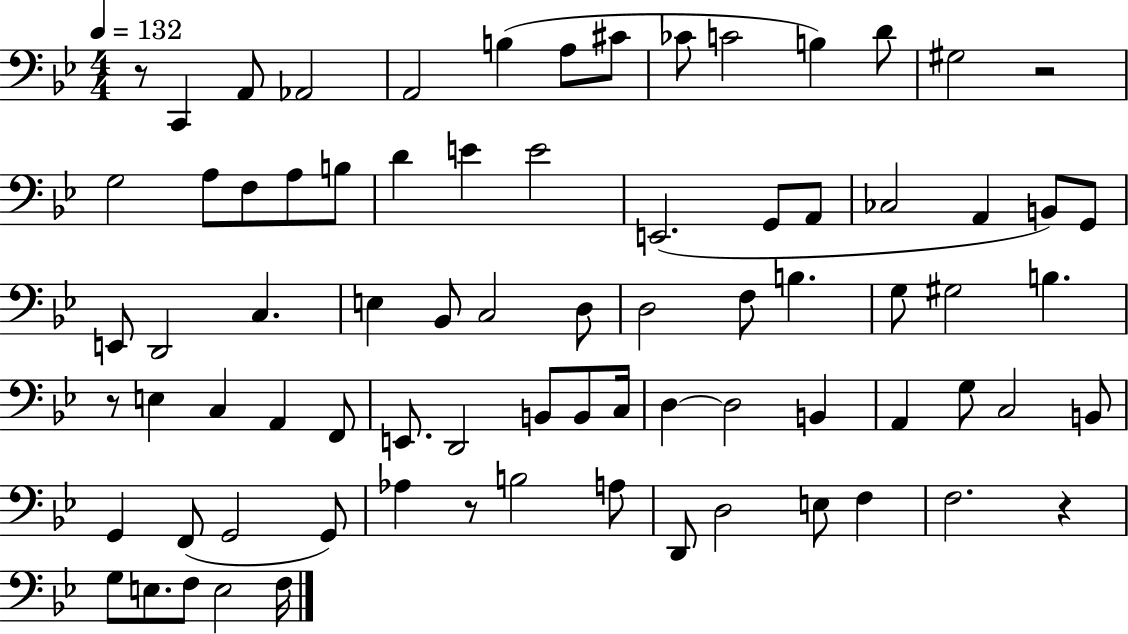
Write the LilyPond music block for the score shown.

{
  \clef bass
  \numericTimeSignature
  \time 4/4
  \key bes \major
  \tempo 4 = 132
  r8 c,4 a,8 aes,2 | a,2 b4( a8 cis'8 | ces'8 c'2 b4) d'8 | gis2 r2 | \break g2 a8 f8 a8 b8 | d'4 e'4 e'2 | e,2.( g,8 a,8 | ces2 a,4 b,8) g,8 | \break e,8 d,2 c4. | e4 bes,8 c2 d8 | d2 f8 b4. | g8 gis2 b4. | \break r8 e4 c4 a,4 f,8 | e,8. d,2 b,8 b,8 c16 | d4~ d2 b,4 | a,4 g8 c2 b,8 | \break g,4 f,8( g,2 g,8) | aes4 r8 b2 a8 | d,8 d2 e8 f4 | f2. r4 | \break g8 e8. f8 e2 f16 | \bar "|."
}